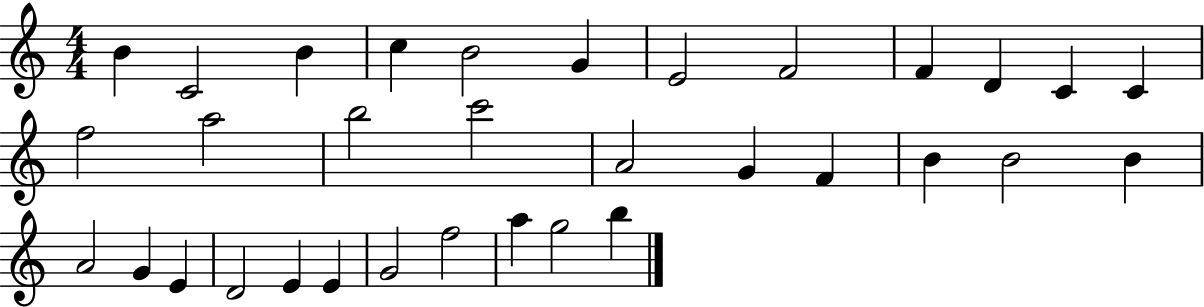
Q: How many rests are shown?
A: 0